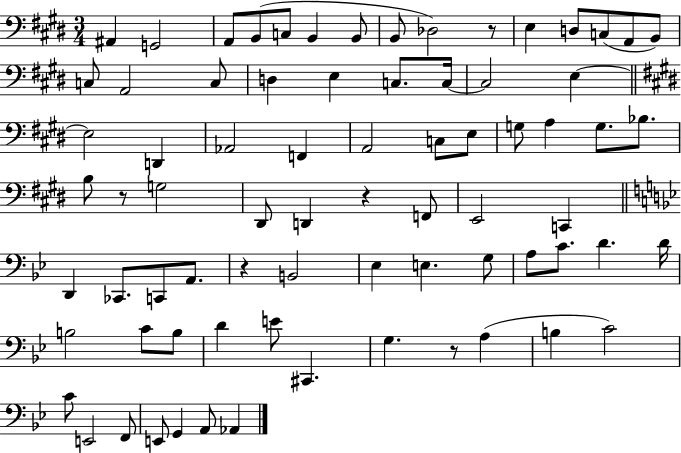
X:1
T:
M:3/4
L:1/8
K:E clef=bass
^A,,2 =G,,4 | A,, (B,, =C, B,,2 B,, | B,, _D,4) z | E,2 =D, (=C, A,, B,,) |
=C, A,,4 =C, | =D,2 E,2 =C,3/2 =C,/2- | =C,4 E,2- ||
K:E clef=bass
E,4 =D,,2 | _A,,4 =F,,2 | A,,4 =C, E, | =G, A,2 =G,3/2 _B,3/2 |
B, z =G,4 | D,, =D,,2 z2 =F,, | E,,4 =C,,2 ||
K:Bb clef=bass
D,,2 _C,,3/2 =C,, A,,3/2 | z2 =B,,4 | E,2 =E,3 G, | A, C3/2 D3 D/2 |
=B,4 C =B, | D2 =E ^C,,3 | G,3 z (A,2 | =B,2 C4) |
C =E,,4 F,, | =E,, G,,2 A,, _A,,2 |]